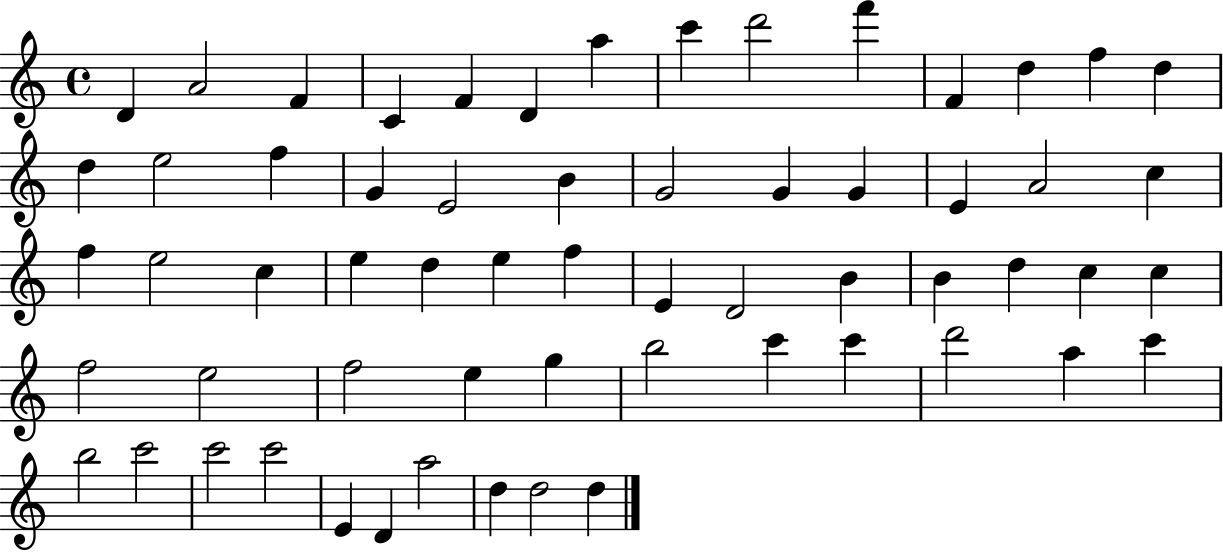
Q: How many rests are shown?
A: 0